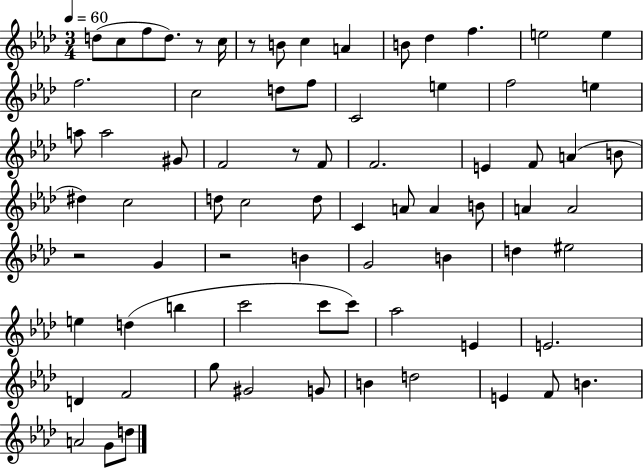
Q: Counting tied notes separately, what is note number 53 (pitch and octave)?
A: C6